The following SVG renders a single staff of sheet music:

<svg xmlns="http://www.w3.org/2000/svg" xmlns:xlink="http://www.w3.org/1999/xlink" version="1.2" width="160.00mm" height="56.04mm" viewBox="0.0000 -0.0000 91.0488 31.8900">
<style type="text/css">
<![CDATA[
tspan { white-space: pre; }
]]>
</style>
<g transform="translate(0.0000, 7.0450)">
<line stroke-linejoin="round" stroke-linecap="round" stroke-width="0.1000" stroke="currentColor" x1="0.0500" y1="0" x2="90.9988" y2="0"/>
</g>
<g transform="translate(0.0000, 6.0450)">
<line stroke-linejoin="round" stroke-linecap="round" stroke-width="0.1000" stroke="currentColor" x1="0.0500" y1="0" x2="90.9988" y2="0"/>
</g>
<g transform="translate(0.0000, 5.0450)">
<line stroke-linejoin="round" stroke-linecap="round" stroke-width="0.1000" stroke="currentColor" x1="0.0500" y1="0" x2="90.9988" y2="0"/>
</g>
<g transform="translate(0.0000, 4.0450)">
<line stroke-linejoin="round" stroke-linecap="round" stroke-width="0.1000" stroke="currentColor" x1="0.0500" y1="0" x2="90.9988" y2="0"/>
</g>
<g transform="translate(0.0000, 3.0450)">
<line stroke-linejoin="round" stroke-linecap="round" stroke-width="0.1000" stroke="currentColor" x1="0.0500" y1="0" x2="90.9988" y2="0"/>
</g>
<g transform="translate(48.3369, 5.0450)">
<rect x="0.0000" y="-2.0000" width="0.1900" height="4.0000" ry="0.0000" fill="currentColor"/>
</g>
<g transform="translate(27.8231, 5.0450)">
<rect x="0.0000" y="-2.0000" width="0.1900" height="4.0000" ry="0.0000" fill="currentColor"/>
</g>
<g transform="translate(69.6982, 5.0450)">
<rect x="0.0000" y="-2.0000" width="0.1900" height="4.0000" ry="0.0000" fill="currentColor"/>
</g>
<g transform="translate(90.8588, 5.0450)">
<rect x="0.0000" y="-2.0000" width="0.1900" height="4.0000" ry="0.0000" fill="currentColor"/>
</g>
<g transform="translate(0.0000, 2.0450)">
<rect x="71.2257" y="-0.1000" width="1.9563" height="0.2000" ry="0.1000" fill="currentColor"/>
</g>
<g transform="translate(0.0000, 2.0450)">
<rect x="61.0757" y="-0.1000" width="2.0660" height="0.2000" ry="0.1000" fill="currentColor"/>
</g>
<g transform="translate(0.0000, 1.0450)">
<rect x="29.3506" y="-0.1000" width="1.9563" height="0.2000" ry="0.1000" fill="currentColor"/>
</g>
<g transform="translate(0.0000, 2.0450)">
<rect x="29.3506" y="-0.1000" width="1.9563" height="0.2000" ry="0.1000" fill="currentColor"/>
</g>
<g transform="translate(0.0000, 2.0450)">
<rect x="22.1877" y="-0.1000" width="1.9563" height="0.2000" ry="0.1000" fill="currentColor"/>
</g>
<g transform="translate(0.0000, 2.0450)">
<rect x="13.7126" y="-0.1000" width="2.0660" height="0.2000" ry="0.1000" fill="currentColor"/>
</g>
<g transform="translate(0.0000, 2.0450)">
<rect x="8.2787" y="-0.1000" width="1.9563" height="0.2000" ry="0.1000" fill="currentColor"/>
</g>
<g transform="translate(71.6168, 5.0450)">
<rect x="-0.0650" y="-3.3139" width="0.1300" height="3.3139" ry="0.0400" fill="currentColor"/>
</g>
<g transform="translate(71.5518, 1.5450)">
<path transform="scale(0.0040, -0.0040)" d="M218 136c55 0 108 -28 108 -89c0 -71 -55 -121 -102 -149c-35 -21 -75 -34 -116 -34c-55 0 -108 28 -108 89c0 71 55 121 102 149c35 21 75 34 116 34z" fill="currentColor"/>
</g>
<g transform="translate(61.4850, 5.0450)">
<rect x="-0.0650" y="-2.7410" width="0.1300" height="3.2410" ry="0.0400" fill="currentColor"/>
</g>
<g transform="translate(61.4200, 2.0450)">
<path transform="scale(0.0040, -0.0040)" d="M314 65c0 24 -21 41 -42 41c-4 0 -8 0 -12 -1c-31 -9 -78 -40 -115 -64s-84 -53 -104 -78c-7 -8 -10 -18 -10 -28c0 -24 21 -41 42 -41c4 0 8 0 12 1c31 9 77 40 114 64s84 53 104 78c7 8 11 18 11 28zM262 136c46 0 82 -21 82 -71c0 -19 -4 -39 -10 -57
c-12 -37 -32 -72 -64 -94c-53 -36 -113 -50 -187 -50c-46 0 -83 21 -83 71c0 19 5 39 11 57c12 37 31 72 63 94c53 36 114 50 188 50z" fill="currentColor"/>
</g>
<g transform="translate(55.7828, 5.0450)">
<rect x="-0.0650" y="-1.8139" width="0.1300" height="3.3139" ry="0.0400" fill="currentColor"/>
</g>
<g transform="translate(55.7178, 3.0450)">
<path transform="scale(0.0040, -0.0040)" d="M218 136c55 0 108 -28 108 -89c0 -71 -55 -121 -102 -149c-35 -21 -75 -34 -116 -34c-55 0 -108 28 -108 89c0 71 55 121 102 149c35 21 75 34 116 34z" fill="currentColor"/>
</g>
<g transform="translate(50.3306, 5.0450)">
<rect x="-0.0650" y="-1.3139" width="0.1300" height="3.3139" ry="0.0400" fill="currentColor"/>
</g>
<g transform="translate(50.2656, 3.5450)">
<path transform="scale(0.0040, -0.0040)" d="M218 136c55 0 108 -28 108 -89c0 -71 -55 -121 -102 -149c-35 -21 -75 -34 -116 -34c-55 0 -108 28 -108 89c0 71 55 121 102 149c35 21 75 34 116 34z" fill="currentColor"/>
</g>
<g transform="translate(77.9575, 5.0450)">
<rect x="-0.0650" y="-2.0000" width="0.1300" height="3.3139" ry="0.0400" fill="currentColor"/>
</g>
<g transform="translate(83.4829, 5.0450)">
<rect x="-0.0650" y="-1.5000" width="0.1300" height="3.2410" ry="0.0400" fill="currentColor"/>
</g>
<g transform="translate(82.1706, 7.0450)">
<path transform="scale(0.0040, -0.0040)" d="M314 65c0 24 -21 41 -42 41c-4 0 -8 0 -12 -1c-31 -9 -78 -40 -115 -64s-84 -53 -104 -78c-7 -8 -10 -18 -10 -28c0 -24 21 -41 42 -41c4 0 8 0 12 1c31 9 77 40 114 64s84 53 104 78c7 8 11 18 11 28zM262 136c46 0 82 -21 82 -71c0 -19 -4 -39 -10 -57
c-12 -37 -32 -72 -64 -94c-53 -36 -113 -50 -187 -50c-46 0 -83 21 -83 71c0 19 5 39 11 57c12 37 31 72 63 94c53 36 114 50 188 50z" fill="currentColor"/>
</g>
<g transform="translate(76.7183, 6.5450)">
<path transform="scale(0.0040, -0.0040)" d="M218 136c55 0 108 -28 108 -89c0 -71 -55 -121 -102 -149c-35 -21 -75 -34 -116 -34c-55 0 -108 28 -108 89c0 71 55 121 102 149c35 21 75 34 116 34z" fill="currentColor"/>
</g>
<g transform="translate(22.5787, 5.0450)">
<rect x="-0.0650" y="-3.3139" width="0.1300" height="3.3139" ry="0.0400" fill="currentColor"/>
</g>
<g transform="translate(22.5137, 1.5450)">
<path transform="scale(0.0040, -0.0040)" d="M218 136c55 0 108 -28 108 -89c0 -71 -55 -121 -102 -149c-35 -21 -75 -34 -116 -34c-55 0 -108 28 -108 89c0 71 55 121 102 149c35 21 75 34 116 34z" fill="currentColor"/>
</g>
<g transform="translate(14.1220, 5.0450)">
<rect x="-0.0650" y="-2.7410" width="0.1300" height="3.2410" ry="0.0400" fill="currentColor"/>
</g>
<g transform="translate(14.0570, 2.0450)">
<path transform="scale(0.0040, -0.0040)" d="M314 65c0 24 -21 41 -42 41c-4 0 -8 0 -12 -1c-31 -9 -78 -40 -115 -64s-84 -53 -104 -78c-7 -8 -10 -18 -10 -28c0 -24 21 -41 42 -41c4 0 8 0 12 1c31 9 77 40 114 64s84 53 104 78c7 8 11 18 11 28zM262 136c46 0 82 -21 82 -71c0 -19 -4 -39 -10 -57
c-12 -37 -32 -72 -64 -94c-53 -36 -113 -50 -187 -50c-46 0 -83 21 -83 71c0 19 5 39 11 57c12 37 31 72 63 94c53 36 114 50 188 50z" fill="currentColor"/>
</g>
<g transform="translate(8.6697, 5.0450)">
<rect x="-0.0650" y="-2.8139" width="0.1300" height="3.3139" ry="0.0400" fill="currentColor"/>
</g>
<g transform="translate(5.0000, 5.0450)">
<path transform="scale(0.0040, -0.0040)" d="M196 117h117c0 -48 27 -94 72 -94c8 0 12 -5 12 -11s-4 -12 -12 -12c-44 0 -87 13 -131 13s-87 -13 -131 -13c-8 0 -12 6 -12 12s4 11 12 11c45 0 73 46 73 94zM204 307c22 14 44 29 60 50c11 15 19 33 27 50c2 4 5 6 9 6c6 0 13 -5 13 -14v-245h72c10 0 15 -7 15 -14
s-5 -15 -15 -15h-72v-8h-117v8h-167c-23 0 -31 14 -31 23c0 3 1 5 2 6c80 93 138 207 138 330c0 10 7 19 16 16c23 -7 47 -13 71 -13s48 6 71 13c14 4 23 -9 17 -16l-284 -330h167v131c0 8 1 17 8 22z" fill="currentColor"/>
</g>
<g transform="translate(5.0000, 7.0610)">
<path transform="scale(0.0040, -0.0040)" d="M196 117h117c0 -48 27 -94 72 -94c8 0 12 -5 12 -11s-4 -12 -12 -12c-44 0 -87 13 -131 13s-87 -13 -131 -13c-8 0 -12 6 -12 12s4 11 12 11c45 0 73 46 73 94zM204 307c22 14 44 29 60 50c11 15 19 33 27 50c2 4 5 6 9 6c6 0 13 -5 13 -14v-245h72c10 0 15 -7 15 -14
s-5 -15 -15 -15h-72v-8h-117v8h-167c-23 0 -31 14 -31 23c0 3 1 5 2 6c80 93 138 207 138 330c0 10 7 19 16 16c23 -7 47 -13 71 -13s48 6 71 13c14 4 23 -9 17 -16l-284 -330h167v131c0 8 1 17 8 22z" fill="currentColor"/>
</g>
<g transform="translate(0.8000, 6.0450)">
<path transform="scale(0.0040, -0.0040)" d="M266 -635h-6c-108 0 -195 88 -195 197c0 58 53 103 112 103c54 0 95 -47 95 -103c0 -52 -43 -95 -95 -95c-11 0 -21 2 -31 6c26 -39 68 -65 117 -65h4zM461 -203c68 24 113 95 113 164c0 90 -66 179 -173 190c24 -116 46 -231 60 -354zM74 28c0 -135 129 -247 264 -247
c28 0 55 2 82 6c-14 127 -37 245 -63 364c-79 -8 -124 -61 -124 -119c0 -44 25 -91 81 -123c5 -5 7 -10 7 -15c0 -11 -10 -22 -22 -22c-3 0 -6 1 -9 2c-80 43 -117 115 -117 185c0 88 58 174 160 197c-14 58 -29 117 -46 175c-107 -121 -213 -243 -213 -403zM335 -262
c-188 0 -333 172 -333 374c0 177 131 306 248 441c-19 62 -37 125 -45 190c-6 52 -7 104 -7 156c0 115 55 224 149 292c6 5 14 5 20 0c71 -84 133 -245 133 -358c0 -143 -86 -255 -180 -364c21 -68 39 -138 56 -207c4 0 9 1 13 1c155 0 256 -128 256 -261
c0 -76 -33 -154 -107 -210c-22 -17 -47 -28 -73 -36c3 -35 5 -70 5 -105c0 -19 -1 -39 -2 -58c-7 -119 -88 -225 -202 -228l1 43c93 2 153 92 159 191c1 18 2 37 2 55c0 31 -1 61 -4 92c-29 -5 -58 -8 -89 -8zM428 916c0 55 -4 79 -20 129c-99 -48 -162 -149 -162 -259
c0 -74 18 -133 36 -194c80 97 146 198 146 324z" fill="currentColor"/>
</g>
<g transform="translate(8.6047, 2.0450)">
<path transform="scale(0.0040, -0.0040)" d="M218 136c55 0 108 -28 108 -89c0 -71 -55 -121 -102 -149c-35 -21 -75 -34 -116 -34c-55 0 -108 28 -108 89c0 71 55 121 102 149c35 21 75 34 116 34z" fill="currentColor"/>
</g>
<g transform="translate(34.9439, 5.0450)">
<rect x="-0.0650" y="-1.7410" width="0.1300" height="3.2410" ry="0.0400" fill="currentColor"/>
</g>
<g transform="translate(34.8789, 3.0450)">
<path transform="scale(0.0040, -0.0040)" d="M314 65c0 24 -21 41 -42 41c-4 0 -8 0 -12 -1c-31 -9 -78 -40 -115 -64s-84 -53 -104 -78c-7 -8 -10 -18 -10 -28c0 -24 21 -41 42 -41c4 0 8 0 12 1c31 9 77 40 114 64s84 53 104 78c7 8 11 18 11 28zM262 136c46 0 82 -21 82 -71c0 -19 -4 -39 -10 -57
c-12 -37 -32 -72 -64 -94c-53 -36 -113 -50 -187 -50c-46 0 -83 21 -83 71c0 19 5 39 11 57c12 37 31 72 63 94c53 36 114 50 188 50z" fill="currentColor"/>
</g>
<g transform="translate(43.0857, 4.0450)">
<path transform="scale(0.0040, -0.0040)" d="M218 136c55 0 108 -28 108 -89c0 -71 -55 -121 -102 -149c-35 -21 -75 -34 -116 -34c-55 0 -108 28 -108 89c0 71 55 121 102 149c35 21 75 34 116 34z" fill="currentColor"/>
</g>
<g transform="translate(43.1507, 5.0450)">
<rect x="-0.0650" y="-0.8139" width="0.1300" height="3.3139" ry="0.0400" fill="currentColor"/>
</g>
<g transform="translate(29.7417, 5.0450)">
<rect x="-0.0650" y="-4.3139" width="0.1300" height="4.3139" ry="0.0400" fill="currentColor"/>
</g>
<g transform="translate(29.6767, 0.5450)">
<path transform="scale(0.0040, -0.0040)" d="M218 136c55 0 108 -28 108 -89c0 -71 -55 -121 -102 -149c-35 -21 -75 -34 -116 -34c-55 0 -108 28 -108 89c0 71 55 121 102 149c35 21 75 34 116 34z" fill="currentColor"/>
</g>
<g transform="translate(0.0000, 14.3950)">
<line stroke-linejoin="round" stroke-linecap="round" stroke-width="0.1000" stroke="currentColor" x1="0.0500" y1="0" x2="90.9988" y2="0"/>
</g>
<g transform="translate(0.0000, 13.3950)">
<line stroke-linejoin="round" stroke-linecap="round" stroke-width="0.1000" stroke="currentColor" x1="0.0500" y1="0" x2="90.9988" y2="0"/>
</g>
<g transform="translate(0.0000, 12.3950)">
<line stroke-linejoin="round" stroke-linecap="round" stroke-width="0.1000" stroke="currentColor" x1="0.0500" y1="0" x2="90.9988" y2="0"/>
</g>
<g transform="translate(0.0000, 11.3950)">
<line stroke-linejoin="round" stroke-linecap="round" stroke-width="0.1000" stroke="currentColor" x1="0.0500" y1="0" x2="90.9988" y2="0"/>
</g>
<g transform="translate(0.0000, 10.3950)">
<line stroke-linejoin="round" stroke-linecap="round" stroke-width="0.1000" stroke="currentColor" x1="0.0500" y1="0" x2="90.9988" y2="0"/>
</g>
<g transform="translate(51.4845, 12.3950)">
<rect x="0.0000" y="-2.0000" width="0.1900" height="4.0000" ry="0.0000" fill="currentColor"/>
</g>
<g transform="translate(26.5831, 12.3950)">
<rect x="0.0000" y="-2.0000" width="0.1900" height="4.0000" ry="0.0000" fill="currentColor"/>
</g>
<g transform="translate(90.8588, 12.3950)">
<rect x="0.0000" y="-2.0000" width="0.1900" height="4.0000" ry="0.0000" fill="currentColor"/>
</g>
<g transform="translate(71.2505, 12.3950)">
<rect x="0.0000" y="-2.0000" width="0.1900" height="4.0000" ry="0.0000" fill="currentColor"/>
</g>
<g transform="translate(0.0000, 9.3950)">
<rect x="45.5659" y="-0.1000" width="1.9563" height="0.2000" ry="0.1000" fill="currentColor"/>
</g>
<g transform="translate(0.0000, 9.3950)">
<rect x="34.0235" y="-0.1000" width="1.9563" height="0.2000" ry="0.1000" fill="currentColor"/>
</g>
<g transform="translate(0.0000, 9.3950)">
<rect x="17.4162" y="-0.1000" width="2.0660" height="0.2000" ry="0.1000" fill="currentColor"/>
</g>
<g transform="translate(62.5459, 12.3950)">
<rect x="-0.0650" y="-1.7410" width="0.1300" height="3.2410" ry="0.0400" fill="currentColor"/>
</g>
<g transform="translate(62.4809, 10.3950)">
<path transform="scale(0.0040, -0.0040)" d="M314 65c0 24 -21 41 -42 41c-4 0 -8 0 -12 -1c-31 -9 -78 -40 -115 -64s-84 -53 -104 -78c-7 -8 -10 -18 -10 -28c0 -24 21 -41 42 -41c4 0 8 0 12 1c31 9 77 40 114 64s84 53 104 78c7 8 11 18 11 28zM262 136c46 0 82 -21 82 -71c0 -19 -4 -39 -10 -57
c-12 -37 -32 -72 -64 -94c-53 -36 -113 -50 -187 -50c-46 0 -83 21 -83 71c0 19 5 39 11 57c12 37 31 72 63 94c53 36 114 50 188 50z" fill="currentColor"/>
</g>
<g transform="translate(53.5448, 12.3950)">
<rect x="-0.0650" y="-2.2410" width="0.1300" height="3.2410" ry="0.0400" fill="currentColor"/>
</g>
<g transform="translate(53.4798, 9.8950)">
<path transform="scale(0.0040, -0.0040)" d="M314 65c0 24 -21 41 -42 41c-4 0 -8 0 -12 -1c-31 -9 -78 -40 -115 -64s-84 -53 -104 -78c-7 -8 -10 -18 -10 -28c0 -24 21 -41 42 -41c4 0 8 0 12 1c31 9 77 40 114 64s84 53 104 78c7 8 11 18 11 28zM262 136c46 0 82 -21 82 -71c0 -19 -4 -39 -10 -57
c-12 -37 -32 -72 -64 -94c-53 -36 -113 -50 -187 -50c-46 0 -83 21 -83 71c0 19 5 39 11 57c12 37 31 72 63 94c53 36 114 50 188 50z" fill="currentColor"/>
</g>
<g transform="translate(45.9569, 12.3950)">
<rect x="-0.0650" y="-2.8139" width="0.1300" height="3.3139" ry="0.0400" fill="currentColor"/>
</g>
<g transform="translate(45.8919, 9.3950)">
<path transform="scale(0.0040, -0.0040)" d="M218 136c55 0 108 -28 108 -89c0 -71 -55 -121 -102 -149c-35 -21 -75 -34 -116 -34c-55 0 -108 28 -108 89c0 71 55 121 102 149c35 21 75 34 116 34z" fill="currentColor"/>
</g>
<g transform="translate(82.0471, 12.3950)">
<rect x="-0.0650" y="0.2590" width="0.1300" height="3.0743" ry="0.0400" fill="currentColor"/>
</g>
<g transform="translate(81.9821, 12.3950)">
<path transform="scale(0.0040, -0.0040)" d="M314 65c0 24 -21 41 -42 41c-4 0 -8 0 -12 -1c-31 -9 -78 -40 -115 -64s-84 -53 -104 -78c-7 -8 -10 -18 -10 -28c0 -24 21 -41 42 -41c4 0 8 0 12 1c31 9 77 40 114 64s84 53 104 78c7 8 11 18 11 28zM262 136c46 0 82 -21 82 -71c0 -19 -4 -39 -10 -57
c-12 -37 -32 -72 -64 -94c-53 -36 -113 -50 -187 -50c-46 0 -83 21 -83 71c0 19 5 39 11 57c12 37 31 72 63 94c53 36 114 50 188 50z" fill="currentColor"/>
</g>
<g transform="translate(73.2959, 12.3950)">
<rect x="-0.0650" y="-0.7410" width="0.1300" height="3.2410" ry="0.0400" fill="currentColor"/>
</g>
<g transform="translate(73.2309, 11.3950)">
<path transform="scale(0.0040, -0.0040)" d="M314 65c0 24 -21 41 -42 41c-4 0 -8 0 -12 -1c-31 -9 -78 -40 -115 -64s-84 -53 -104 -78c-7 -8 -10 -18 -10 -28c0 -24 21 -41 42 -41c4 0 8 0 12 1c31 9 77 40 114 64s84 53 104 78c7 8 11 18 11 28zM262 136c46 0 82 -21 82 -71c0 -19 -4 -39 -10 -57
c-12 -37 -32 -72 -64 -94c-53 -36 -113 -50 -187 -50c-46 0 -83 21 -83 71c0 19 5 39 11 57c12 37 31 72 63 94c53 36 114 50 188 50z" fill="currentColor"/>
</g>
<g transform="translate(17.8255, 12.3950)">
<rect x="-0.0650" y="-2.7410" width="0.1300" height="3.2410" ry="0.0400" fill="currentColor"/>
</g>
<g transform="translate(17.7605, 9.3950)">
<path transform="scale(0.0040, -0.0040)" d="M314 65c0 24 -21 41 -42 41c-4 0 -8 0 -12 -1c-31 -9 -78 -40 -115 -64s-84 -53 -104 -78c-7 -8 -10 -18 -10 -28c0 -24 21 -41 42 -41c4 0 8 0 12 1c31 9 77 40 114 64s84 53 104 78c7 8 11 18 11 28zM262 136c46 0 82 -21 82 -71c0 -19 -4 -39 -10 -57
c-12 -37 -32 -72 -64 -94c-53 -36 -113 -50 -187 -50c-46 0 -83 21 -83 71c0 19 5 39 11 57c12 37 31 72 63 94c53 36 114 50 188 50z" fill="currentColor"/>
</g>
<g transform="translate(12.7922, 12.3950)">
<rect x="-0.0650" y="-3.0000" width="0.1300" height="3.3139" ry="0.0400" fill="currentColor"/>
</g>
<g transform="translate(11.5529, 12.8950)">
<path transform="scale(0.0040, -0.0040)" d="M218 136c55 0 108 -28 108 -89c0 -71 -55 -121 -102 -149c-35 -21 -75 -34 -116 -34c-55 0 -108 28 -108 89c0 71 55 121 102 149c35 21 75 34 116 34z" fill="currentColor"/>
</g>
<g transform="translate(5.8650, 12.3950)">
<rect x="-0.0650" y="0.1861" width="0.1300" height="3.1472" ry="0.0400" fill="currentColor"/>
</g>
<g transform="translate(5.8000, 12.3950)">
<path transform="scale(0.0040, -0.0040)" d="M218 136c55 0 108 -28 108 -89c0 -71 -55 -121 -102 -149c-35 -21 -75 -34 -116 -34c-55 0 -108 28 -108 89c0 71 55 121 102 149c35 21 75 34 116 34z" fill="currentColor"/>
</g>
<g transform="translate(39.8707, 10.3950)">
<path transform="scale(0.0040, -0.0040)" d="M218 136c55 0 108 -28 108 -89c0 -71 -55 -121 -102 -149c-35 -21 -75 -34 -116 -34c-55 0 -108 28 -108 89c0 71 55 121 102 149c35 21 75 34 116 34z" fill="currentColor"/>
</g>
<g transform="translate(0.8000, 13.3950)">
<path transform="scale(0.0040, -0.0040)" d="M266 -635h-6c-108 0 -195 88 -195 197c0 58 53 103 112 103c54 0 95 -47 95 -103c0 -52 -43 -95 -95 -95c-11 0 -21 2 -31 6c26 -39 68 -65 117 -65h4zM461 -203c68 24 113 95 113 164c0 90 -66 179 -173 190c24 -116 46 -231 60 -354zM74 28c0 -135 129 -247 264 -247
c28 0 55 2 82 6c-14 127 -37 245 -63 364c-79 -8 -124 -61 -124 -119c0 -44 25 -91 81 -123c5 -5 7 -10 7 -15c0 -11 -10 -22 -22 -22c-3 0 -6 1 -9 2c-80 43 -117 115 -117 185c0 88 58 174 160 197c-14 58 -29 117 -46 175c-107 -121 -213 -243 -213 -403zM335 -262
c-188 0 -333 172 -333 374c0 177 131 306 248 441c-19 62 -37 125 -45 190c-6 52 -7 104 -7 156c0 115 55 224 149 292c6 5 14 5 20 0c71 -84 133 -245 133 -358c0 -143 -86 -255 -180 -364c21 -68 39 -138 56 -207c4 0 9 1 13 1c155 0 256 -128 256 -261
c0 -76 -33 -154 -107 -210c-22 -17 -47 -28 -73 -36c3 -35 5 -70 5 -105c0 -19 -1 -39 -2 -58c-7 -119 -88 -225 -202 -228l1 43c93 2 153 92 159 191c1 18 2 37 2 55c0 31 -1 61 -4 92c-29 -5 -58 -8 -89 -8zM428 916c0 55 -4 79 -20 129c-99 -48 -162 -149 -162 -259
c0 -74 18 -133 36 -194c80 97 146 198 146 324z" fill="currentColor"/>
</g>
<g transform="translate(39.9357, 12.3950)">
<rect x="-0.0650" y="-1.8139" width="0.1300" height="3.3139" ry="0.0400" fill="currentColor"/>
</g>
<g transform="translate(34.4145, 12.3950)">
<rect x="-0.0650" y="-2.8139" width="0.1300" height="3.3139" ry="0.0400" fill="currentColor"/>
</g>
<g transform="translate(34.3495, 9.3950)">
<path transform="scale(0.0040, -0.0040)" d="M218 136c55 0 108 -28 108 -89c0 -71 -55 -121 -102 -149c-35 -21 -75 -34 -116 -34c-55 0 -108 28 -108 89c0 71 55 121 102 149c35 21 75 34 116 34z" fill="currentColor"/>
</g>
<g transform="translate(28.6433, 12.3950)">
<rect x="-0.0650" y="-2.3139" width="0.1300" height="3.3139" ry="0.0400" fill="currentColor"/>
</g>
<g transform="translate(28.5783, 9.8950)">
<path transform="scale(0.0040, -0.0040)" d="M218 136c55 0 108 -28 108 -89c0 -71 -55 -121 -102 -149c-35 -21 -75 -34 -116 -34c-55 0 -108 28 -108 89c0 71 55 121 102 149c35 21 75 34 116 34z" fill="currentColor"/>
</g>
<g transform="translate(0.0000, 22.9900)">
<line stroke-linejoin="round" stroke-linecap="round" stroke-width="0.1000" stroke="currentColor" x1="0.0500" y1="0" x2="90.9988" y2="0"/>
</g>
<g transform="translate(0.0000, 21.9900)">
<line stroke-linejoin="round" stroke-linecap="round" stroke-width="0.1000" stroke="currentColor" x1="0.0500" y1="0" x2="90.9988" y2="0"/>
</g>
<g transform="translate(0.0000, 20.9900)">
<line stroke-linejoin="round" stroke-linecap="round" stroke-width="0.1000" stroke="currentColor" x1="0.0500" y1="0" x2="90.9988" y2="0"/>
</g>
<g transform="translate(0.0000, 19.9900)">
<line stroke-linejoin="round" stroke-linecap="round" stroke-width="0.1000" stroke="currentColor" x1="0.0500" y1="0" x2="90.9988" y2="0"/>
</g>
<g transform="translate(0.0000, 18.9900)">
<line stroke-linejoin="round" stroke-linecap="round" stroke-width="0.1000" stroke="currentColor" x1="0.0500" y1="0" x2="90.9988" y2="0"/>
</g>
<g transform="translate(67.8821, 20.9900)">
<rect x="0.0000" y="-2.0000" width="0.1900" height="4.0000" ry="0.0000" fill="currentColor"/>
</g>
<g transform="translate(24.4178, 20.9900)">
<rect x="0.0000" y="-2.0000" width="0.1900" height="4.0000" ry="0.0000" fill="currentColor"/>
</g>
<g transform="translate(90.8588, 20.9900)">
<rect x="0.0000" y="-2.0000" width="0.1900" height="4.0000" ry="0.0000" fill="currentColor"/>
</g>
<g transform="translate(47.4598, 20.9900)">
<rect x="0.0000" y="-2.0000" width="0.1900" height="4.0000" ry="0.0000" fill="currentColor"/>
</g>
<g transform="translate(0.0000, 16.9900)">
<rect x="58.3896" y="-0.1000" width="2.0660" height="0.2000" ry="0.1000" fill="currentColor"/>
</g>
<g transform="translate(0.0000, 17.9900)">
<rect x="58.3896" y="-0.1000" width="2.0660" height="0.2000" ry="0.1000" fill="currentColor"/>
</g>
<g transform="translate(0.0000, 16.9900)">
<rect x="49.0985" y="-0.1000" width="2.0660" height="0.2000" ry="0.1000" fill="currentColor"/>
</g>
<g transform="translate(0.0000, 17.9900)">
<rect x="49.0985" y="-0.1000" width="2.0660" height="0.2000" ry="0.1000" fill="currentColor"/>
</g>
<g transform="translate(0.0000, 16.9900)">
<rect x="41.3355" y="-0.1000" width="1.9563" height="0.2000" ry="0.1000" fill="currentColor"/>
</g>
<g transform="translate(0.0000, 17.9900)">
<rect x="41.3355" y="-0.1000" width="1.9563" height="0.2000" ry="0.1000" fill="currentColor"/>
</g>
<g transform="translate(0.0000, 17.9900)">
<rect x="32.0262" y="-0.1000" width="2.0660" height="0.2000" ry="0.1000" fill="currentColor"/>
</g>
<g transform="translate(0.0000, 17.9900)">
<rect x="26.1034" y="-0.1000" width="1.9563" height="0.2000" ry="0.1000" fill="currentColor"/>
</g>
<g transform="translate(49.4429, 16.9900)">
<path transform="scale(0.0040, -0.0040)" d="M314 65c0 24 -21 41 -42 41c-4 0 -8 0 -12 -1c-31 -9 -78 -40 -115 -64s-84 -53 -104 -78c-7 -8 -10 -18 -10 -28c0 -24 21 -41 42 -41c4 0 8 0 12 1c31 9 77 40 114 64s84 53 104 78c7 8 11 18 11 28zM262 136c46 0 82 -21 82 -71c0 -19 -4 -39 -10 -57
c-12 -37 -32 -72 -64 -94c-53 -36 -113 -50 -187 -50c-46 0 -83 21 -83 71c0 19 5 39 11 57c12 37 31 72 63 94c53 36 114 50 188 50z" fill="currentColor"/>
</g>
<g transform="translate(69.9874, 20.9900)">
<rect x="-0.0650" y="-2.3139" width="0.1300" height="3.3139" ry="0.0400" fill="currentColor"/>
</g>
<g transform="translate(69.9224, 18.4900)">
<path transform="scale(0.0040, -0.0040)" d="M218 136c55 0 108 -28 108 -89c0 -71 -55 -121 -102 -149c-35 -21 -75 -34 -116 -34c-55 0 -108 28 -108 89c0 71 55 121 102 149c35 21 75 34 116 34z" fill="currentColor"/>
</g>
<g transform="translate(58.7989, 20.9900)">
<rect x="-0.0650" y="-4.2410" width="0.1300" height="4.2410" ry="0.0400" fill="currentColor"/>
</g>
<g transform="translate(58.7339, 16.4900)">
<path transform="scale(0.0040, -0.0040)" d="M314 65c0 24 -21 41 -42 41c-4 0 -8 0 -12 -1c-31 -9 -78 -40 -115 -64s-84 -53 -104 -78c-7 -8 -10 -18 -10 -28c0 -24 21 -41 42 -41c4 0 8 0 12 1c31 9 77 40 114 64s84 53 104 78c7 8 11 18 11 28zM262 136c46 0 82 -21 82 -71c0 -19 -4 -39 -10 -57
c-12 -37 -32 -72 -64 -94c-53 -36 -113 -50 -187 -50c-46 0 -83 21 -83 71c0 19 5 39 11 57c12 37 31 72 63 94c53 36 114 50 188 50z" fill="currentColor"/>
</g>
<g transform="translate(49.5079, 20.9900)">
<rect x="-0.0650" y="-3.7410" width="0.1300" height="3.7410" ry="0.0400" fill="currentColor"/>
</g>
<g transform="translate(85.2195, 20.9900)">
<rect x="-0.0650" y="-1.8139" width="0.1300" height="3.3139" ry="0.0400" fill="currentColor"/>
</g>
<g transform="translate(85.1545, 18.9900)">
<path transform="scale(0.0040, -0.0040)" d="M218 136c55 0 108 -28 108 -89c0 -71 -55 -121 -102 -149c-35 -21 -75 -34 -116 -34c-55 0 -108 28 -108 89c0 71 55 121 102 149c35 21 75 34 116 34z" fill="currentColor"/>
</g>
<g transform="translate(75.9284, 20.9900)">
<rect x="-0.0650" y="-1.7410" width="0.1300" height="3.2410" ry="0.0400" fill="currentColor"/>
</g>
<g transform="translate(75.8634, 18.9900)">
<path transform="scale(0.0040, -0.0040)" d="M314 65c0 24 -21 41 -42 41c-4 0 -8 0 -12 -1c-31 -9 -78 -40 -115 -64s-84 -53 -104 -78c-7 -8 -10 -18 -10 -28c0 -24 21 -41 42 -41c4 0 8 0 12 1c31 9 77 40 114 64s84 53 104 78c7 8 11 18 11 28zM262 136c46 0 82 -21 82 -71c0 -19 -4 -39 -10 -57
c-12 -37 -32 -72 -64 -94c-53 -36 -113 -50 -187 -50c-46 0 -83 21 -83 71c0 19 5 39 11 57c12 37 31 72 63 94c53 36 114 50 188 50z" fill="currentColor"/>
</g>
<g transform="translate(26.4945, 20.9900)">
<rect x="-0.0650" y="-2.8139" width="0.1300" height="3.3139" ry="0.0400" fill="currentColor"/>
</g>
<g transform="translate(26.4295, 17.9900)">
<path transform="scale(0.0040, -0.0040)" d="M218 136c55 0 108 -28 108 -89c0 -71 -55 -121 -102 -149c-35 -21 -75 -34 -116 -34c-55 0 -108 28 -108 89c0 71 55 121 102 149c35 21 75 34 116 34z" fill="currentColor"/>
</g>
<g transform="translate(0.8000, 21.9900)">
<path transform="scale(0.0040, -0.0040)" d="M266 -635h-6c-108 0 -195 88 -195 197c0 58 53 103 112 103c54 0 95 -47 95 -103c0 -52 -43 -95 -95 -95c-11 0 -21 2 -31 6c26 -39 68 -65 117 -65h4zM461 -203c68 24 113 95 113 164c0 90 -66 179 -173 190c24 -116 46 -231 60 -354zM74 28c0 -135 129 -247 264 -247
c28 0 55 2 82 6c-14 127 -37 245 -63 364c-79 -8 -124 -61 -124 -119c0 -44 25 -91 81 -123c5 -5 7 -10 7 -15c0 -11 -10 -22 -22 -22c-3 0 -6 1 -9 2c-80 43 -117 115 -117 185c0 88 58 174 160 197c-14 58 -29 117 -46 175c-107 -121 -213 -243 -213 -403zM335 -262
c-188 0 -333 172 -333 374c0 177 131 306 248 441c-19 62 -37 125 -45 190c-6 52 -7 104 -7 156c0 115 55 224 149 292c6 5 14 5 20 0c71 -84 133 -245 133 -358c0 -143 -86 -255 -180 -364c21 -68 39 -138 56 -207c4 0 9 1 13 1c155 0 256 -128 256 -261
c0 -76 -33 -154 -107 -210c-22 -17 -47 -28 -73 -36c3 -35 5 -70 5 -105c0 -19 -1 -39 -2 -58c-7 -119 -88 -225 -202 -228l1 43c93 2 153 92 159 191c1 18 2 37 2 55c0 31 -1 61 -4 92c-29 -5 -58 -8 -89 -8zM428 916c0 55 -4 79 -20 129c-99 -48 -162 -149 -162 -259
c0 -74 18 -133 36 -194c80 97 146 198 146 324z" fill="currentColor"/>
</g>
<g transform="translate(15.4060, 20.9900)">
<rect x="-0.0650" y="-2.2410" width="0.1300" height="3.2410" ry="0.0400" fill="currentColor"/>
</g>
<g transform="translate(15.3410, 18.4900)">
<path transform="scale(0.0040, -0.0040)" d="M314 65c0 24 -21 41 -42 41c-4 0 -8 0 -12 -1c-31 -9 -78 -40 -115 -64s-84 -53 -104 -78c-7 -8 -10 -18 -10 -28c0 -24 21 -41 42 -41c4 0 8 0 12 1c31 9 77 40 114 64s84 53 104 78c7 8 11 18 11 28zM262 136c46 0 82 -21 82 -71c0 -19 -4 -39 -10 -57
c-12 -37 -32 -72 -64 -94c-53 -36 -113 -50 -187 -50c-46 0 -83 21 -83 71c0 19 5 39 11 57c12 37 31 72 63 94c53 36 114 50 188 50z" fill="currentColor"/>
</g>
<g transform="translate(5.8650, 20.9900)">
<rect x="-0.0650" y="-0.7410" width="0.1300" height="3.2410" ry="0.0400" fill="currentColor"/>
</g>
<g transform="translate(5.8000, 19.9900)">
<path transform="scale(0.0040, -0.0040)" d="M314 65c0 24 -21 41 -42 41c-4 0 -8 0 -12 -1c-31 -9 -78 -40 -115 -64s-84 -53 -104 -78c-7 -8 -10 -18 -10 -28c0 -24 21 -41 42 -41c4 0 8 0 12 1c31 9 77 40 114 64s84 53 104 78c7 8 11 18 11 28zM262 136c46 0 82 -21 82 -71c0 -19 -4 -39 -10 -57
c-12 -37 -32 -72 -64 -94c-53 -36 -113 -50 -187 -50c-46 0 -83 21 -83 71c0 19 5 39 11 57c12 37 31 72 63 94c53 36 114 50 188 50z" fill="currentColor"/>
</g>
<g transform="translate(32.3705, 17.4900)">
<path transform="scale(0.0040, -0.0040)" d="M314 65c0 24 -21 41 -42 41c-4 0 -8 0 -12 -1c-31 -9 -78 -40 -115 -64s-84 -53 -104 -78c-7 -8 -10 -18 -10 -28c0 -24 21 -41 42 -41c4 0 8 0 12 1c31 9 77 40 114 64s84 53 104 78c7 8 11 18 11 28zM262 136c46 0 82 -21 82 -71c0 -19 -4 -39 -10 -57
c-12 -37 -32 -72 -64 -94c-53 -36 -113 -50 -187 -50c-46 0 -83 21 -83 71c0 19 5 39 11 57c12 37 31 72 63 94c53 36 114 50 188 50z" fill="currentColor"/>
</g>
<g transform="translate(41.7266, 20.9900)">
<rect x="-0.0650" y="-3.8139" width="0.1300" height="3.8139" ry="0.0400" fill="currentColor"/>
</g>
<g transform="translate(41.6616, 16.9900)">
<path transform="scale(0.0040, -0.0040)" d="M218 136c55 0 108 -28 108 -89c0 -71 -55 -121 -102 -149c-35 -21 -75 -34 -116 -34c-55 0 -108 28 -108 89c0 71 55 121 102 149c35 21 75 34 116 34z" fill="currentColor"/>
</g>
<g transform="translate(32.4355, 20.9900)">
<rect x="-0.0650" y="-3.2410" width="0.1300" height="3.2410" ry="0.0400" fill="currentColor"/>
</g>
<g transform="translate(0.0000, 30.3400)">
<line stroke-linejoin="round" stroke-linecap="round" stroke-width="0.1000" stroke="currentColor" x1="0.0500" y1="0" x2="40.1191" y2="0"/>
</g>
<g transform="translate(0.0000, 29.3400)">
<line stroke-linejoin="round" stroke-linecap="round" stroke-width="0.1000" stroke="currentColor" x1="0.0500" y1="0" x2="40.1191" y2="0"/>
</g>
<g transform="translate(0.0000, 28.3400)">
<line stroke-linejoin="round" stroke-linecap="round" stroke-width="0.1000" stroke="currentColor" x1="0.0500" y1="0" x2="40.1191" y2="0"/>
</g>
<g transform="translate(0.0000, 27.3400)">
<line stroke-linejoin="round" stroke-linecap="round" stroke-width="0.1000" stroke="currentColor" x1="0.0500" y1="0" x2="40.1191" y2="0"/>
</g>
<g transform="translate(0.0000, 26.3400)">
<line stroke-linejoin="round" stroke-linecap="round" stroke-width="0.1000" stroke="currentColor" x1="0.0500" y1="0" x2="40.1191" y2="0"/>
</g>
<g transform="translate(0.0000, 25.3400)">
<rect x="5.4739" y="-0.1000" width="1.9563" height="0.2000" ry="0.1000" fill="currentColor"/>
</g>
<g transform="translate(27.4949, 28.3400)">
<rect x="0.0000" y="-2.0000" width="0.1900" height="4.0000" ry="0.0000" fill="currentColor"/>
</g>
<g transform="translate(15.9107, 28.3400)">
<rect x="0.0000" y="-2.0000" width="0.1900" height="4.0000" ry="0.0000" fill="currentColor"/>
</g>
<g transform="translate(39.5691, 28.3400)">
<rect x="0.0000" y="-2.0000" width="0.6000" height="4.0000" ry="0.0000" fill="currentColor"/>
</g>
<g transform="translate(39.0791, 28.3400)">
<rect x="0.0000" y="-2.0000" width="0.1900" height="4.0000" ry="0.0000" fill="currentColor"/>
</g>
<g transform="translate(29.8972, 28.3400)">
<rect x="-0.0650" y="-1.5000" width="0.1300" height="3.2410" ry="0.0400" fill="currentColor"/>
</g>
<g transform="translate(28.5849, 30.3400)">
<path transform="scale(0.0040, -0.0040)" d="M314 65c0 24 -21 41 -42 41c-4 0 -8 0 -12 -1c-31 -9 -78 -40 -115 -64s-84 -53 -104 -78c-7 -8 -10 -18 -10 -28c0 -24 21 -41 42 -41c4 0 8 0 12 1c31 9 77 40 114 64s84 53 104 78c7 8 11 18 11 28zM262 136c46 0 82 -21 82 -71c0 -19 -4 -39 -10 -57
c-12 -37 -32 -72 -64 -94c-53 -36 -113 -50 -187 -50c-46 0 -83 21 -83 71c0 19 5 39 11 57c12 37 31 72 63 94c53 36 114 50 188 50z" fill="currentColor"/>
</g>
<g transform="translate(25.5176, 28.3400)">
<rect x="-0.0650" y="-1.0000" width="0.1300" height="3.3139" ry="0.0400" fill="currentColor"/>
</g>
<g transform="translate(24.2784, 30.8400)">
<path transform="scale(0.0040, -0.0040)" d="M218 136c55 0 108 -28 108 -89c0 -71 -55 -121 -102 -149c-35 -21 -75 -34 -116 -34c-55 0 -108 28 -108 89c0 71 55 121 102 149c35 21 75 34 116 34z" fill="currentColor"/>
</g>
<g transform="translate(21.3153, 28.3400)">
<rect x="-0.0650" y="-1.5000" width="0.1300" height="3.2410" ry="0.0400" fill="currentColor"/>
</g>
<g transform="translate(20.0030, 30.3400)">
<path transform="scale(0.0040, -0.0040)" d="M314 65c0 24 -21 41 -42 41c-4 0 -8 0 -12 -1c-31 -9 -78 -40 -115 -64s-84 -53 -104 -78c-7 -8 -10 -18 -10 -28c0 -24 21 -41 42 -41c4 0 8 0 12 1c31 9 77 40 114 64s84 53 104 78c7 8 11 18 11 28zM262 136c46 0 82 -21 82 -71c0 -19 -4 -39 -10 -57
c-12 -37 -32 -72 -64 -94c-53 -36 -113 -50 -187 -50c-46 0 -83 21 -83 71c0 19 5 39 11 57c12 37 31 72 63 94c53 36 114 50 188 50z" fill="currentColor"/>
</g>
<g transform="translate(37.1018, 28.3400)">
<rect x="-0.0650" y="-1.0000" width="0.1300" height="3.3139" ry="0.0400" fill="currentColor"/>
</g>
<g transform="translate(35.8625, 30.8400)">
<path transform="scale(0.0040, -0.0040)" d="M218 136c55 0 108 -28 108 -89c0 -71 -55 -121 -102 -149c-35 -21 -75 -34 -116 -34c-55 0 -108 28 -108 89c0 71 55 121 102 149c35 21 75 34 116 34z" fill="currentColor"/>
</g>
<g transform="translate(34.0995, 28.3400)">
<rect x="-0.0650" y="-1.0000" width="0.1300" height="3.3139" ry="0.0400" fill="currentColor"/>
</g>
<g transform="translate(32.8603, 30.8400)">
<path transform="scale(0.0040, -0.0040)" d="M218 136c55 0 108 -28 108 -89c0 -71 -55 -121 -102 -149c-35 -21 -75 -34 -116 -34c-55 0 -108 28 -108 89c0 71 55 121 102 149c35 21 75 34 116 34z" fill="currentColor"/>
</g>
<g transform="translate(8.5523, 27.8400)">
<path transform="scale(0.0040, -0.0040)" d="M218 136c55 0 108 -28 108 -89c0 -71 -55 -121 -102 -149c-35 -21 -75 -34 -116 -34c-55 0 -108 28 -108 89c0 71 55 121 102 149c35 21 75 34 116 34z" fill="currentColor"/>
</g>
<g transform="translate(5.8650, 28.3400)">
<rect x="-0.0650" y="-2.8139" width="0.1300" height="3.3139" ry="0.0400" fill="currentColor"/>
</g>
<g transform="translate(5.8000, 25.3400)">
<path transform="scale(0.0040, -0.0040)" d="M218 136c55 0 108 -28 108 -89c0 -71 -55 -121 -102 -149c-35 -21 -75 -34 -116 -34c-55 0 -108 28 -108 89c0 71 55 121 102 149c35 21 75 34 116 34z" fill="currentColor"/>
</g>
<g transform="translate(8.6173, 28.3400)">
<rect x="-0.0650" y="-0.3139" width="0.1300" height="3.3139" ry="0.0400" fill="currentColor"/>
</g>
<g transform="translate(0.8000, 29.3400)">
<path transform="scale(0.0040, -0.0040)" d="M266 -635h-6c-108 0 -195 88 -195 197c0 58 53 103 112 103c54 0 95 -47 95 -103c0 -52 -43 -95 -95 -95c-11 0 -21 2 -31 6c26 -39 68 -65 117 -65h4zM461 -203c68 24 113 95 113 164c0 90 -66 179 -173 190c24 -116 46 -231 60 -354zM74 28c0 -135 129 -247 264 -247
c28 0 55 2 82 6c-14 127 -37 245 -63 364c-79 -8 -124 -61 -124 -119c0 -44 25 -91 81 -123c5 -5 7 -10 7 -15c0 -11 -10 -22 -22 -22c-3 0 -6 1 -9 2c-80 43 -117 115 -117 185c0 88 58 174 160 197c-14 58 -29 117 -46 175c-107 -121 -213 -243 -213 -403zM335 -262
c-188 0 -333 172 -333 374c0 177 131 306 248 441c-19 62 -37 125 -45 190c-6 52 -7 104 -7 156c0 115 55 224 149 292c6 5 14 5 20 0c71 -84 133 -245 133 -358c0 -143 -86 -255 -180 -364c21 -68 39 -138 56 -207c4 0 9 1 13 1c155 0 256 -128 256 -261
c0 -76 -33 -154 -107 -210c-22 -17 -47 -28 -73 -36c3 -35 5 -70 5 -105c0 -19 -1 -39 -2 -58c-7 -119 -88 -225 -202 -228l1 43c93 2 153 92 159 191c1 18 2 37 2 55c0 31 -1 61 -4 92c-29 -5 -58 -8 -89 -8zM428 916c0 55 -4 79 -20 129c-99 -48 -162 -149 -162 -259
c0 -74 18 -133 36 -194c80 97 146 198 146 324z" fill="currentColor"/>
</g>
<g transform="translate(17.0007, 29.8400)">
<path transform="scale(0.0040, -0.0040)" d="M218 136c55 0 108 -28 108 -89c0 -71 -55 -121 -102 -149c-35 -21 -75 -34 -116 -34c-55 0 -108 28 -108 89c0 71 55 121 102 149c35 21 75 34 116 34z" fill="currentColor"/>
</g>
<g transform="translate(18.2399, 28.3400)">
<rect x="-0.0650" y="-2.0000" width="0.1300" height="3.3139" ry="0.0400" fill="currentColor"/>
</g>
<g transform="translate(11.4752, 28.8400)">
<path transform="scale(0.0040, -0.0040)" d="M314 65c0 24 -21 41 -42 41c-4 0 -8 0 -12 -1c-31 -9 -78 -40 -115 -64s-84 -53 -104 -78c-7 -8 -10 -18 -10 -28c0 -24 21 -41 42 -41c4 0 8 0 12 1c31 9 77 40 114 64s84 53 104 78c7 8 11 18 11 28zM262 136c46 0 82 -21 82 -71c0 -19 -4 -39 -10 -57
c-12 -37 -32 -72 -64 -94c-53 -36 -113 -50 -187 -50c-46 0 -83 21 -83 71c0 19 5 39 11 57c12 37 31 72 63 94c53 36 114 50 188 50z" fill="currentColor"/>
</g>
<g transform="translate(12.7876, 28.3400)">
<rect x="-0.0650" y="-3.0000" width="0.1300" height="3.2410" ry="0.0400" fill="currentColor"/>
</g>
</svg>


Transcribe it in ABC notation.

X:1
T:
M:4/4
L:1/8
K:C
a2 a4 b2 | d'2 f4 d2 | e2 f2 a4 | b2 F2 E4 |
B2 A2 a4 | g2 a2 f2 a2 | g4 f4 | d4 B4 |
d4 g4 | a2 b4 c'2 | c'4 d'4 | g2 f4 f2 |
a2 c2 A4 | F2 E4 D2 | E4 D2 D2 |]